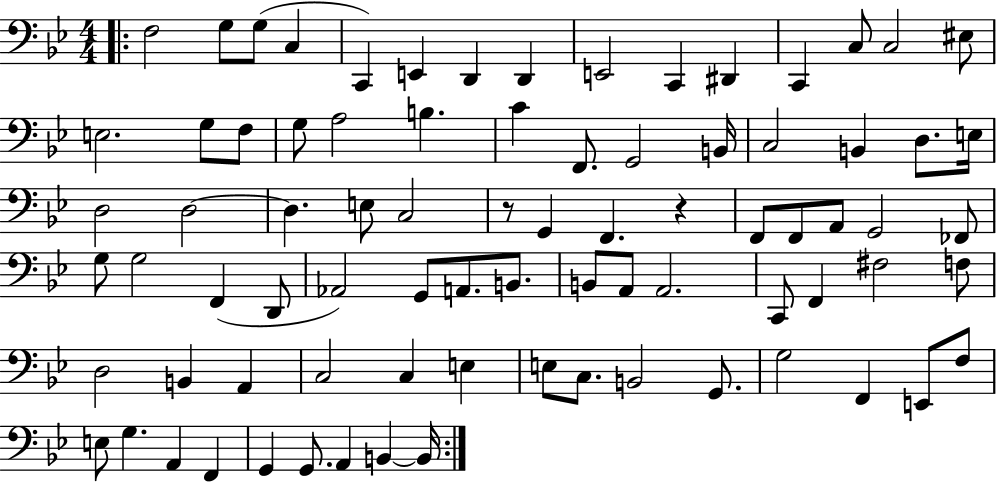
F3/h G3/e G3/e C3/q C2/q E2/q D2/q D2/q E2/h C2/q D#2/q C2/q C3/e C3/h E#3/e E3/h. G3/e F3/e G3/e A3/h B3/q. C4/q F2/e. G2/h B2/s C3/h B2/q D3/e. E3/s D3/h D3/h D3/q. E3/e C3/h R/e G2/q F2/q. R/q F2/e F2/e A2/e G2/h Fb2/e G3/e G3/h F2/q D2/e Ab2/h G2/e A2/e. B2/e. B2/e A2/e A2/h. C2/e F2/q F#3/h F3/e D3/h B2/q A2/q C3/h C3/q E3/q E3/e C3/e. B2/h G2/e. G3/h F2/q E2/e F3/e E3/e G3/q. A2/q F2/q G2/q G2/e. A2/q B2/q B2/s